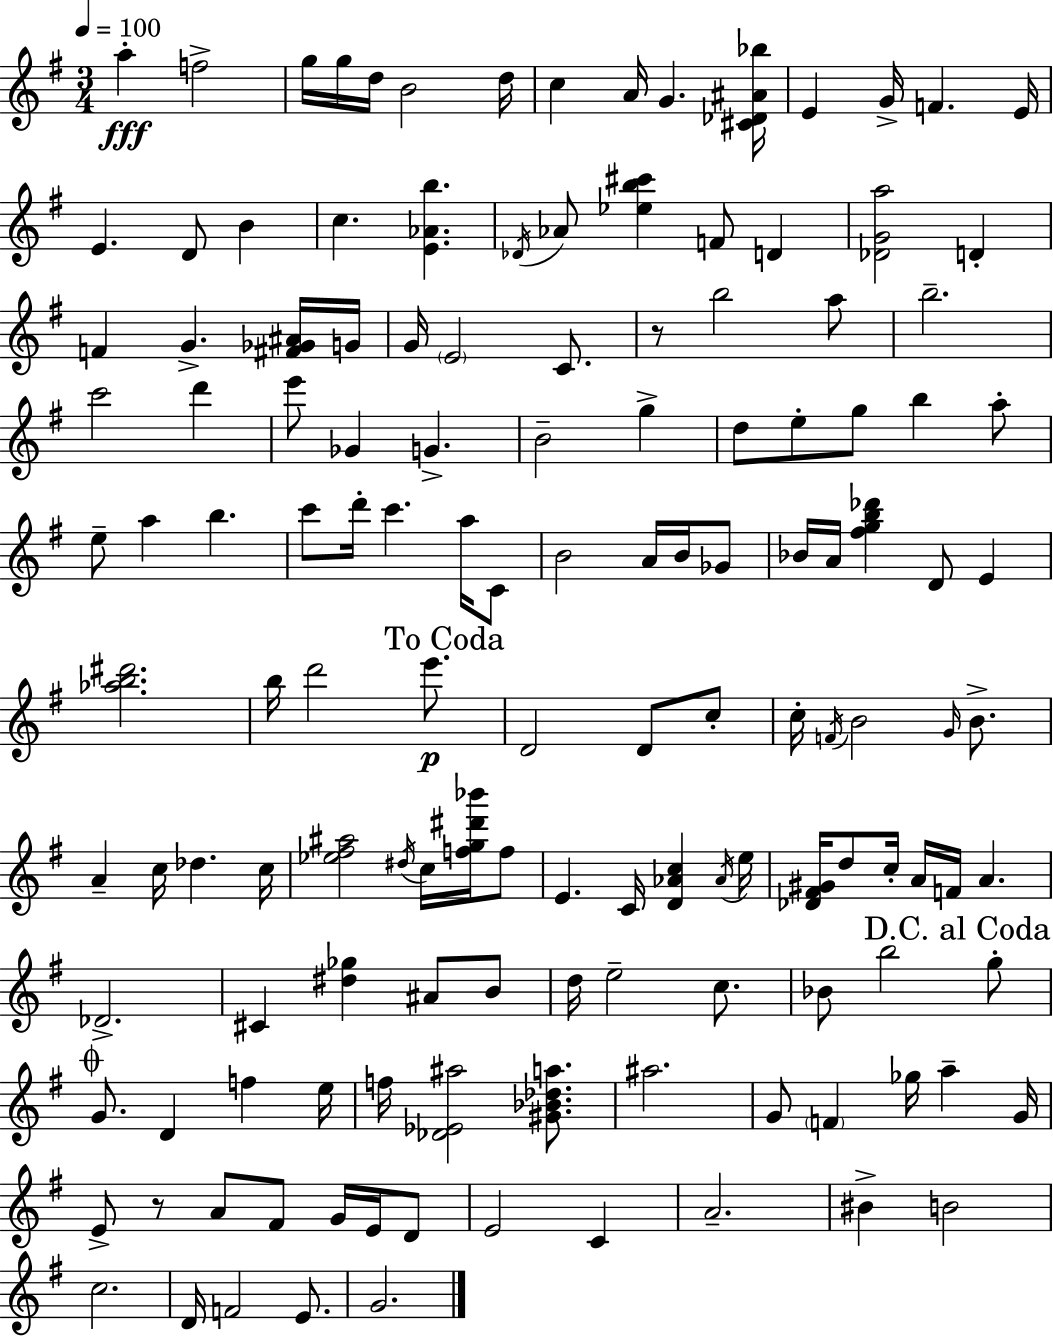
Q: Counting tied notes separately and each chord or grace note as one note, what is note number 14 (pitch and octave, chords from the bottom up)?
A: F4